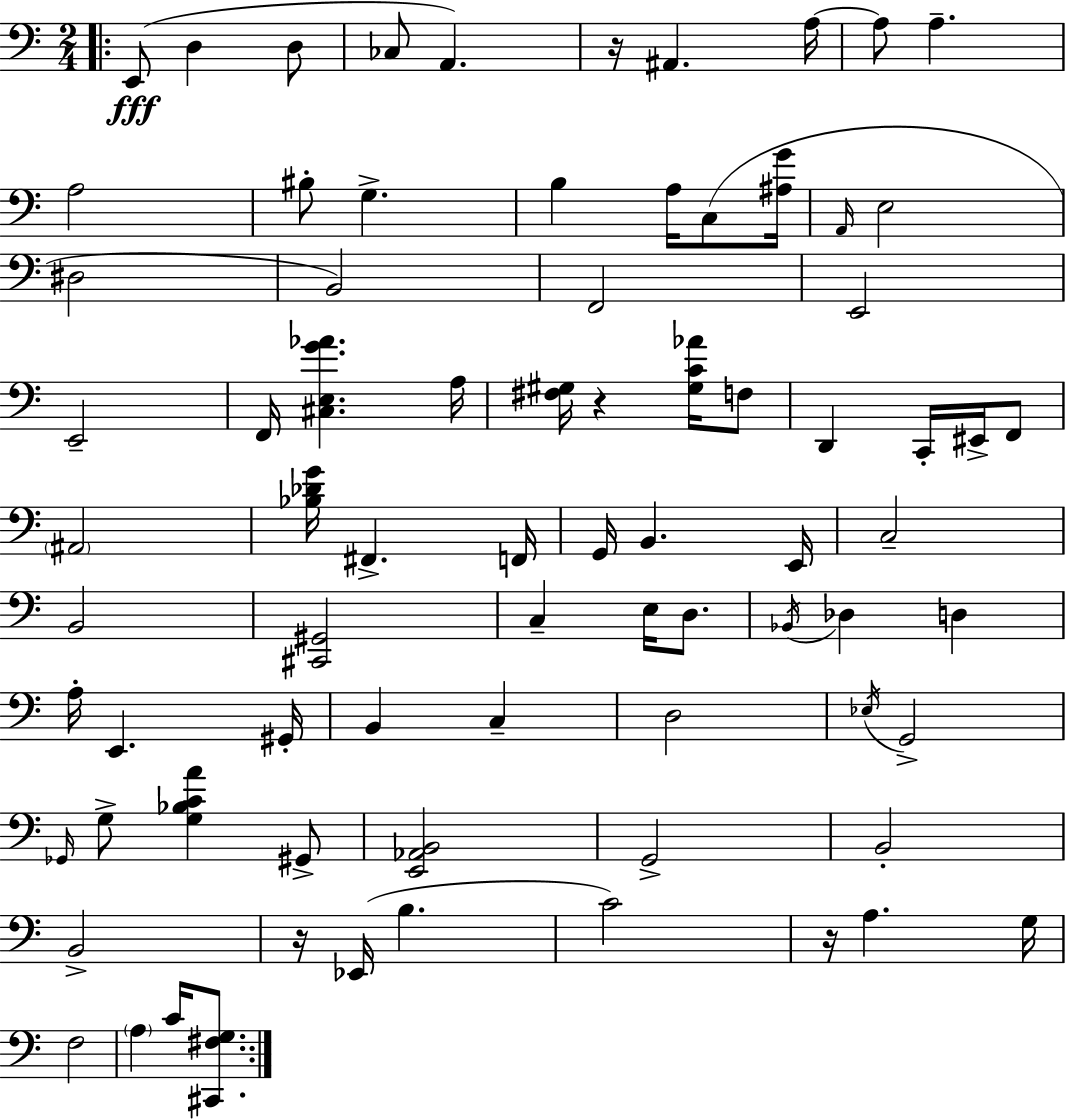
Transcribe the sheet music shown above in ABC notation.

X:1
T:
M:2/4
L:1/8
K:Am clef=bass
|: (!fff!E,, D,2 D, | _C, A,,3) | z/2 ^A,,3 =A,/2- | A, !tenuto!A,3 |
A,4 | .^B, !accent!G,3 | B,2 A,/2 (C, [^A,G]/2 | {A,,/2} E,4 |
^D,4 | B,,4) | F,,4 | E,,4 |
!tenuto!E,,4 | F,,/2 [^C,E,G_A]3 =A,/2 | [^F,^G,]/2 z2 [^G,C_A]/2 =F, | D,,2 .C,,/2 !accent!^E,,/2 F,, |
^A,,4 | [_B,_DG]/2 !accent!^F,,3 =F,,/2 | G,,/2 B,,3 E,,/2 | !tenuto!C,4 |
B,,4 | [^C,,^G,,]4 | !tenuto!C,2 E,/2 D,3/2 | {/_B,,/2} _D,2 =D,2 |
.A,/2 E,,3 .^G,,/2 | B,,2 !tenuto!C,2 | D,4 | {/_E,/2} !accent!G,,4 |
{_G,,/2} !accent!=G, [=G,_B,CA]2 !accent!^G,, | [E,,_A,,B,,]4 | !accent!G,,4 | .B,,4 |
!accent!B,,4 | z/2 (_E,,/2 B,3 | C4) | z/2 A,3 G,/2 |
F,4 | A,2 C/2 [^C,,^F,G,]3/2 :|